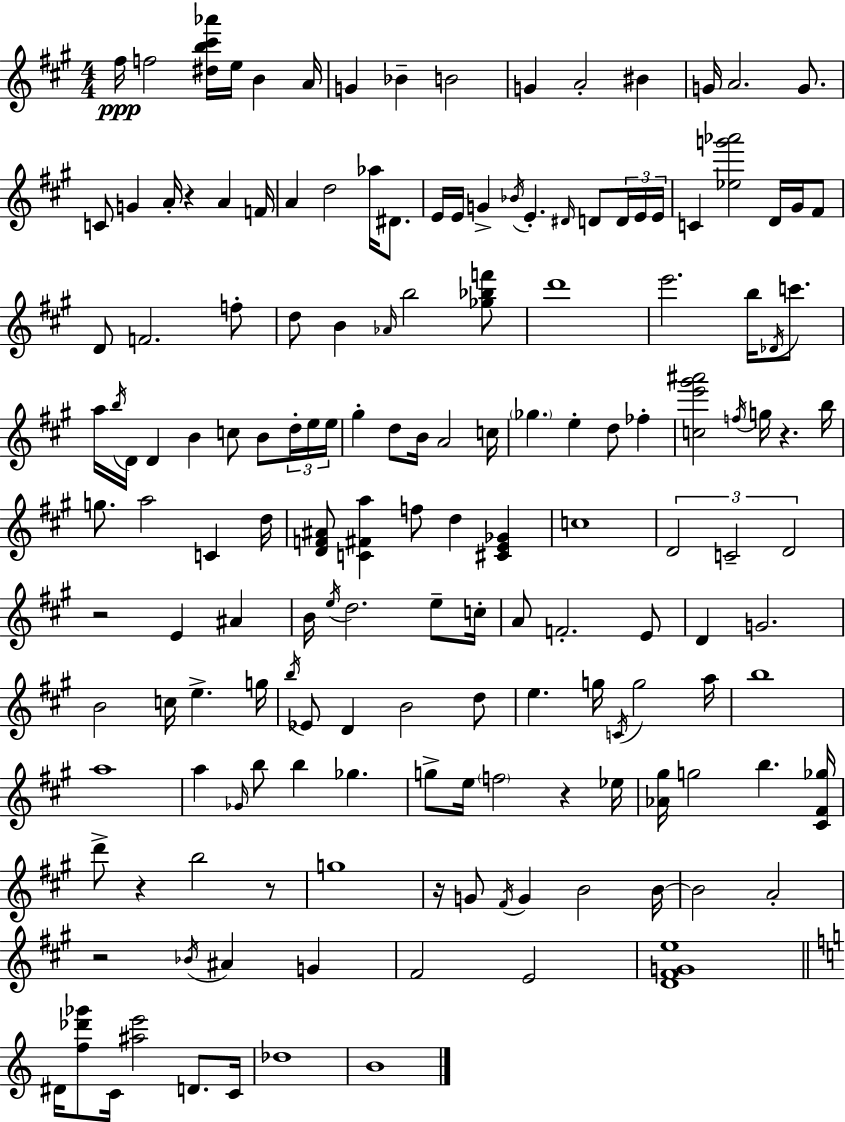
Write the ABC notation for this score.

X:1
T:
M:4/4
L:1/8
K:A
!ppp!f/2 =f4 [^dbc'_a']/2 e/2 B2 =A/2 | =G2 !tenuto!_B2 =B4 | =G2 .A4 ^B2 | =G/2 A6 =G3/2 |
=C =G2 .A/2 z2 A2 =F/2 | A2 d4 _a/2 ^D3/2 | E/2 E/2 !accent!=G2 {/_B/2} .E3 {^D/2} =D (3=D/2 E/2 E/2 | =C2 [_e=g'_a']4 D/2 ^G/2 F |
D =F6 .=f | d B2 {_A/2} b4 [_g_b=f'] | d'8 | e'6 b/2 {/_D/2} =c'3/2 |
a/2 {/b/2} D/2 D2 B2 =c B (3.d/2 e/2 e/2 | .g2 d B/2 A4 =c/2 | _g3 .e2 d ._f2 | [=ce'g'^a']4 {/=f/2} =g/2 z3 b/2 |
=g3/2 a4 =C2 d/2 | [D=F^A] [=C^F=a]2 =f d2 [^CE_G]2 | =c8 | (3D4 !tenuto!=C4 D4 |
z4 E2 ^A2 | B/2 {/e/2} d6 !tenuto!e .=c/2 | A .=F6 E | D2 =G6 |
B4 =c/2 !accent!e3 =g/2 | {/b/2} _E D2 B4 d | e3 =g/2 {/=C/2} =g4 a/2 | b8 |
a8 | a2 {_G/2} b b2 _g3 | !accent!=g e/2 =f4 z2 _e/2 | [_Ag]/2 =g4 b3 [CF_g]/2 |
!accent!d' z2 b4 z | =g8 | z/2 =G {/F/2} =G2 B4 B/2- | B4 .A4 |
z4 {/_B/2} ^A2 =G2 | F4 E4 | [DF=Ge]8 ||
K:C
^D/2 [f_d'_g'] C/2 [^ae']4 =D3/2 C/2 | _d8 | B8 |]